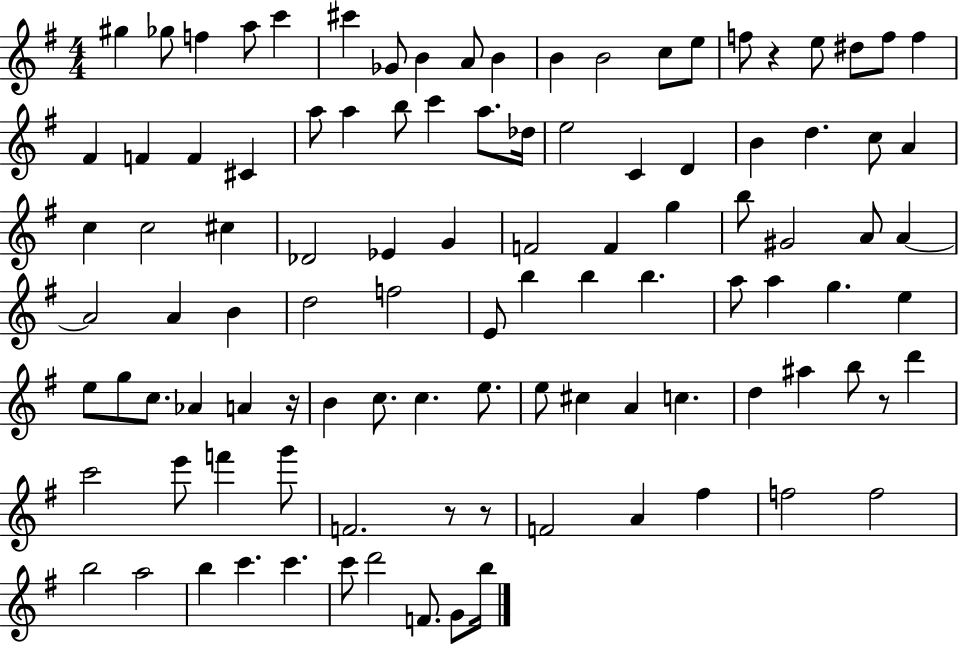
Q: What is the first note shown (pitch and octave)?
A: G#5